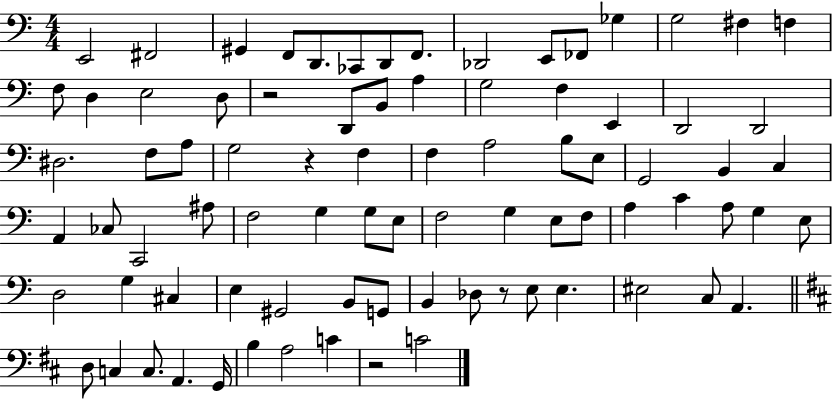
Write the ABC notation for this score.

X:1
T:
M:4/4
L:1/8
K:C clef=bass
E,,4 ^F,,4 | ^G,,2 F,, D,,3/2 _C,, D,, F,,3/2 | _D,,4 E,, _F,, _G,2 | G,4 ^F,2 =F,2 |
F, D,2 E,4 D, | z4 D,, B,, A,2 | G,4 F,2 E,,2 | D,,4 D,,4 |
^D,6 F, A, | G,4 z2 F,2 | F,2 A,4 B, E, | G,,4 B,,2 C,2 |
A,,2 _C, =C,,4 ^A, | F,4 G,2 G, E, | F,4 G,2 E, F, | A,2 C2 A, G,2 E, |
D,4 G,2 ^C,2 | E,2 ^G,,4 B,, =G,, | B,,2 _D, z E, E,3 | ^E,4 C, A,,3 ||
K:D clef=bass
D, =C,2 =C,3/2 A,,3 G,,/2 | B,2 A,4 =C2 | z4 =C4 |]